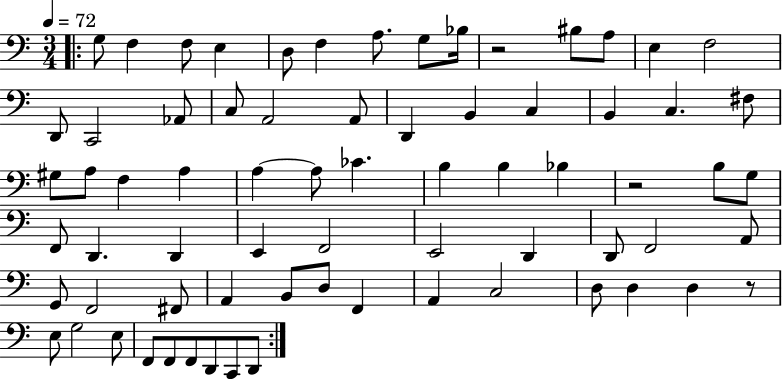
G3/e F3/q F3/e E3/q D3/e F3/q A3/e. G3/e Bb3/s R/h B#3/e A3/e E3/q F3/h D2/e C2/h Ab2/e C3/e A2/h A2/e D2/q B2/q C3/q B2/q C3/q. F#3/e G#3/e A3/e F3/q A3/q A3/q A3/e Cb4/q. B3/q B3/q Bb3/q R/h B3/e G3/e F2/e D2/q. D2/q E2/q F2/h E2/h D2/q D2/e F2/h A2/e G2/e F2/h F#2/e A2/q B2/e D3/e F2/q A2/q C3/h D3/e D3/q D3/q R/e E3/e G3/h E3/e F2/e F2/e F2/e D2/e C2/e D2/e